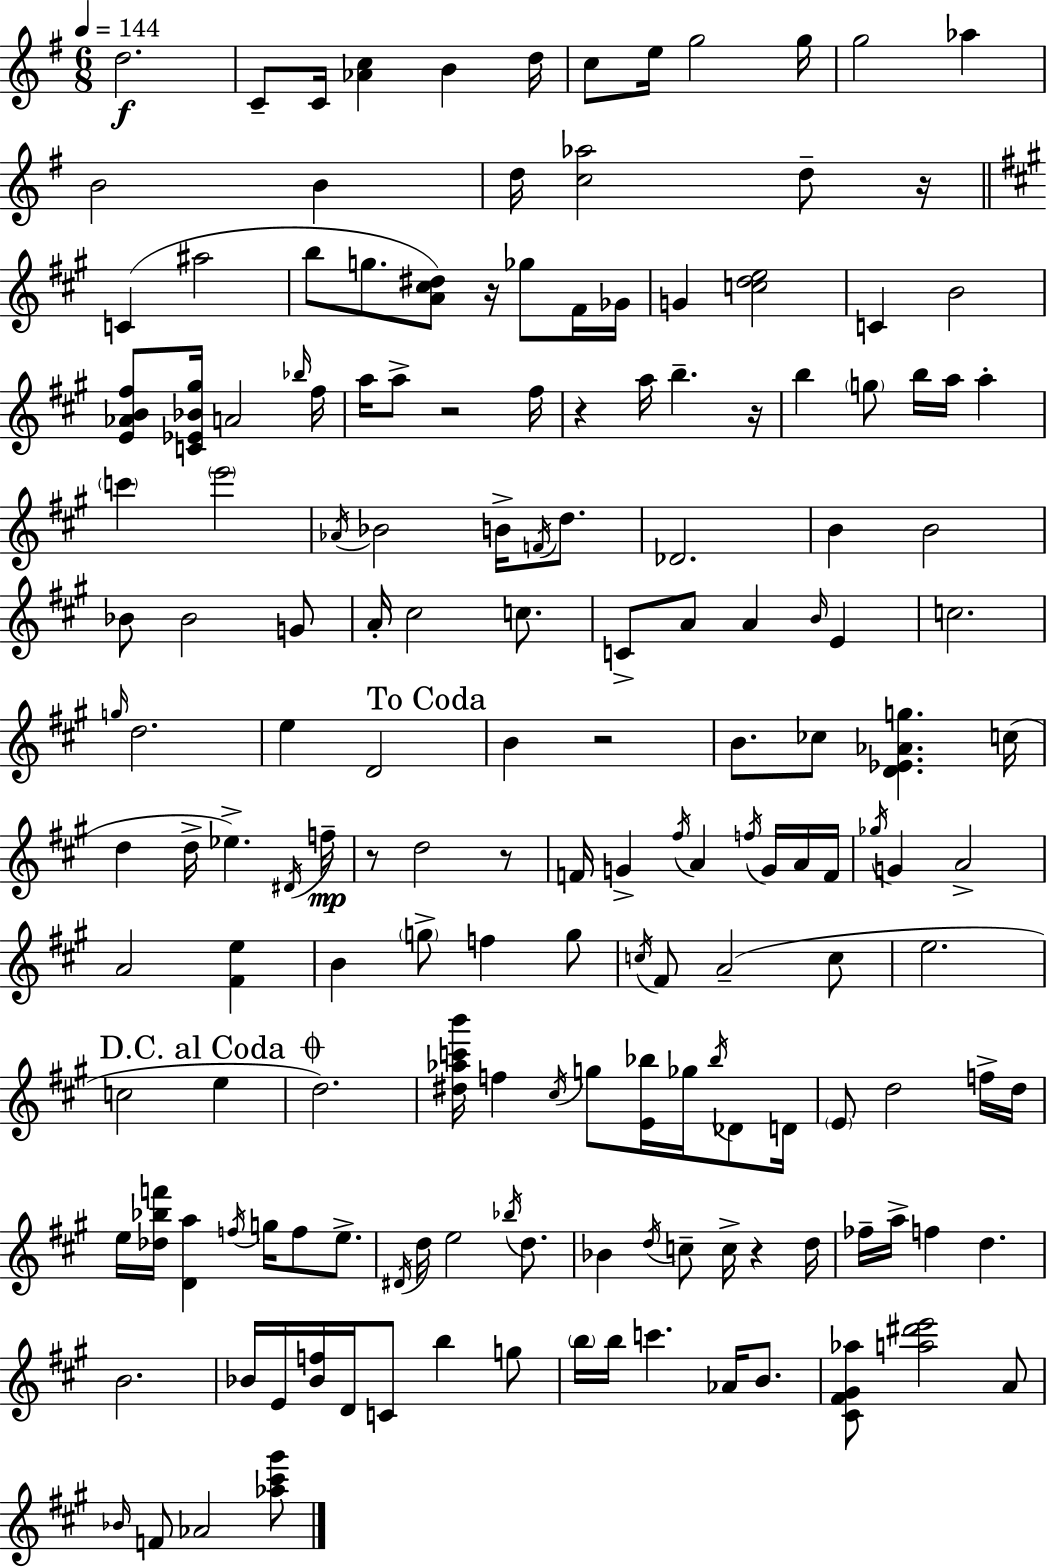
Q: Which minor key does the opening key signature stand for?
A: E minor